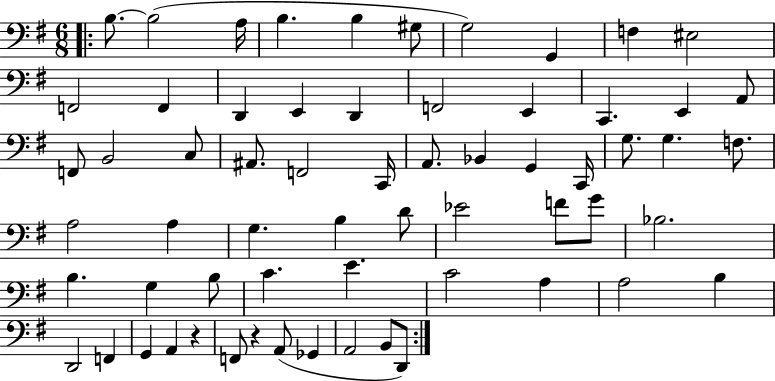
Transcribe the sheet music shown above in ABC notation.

X:1
T:
M:6/8
L:1/8
K:G clef=bass
|: B,3/2- (B,4 A,/2 | B,3 B,2 ^G, | G,4) G,,2 | =F,2 ^E,4 |
=F,,4 =F,,2 | D,,2 E,,2 D,,2 | =F,,4 E,,2 | C,,3 E,,2 A,, |
=F,, B,,4 C, | ^A,,3/2 =F,,4 C,,/2 | A,,3/2 _B,,2 G,,2 C,,/2 | G,3/2 G,3 =F,3/2 |
A,4 A,2 | G,3 B,2 D | _E4 =F G | _B,6 |
B,3 G,2 B, | C3 E3 | C4 A,2 | A,4 B,2 |
D,,4 =F,,2 | G,,2 A,,2 z2 | =F,, z2 (A,, _G,,2 | A,,4 B,, D,,) :|